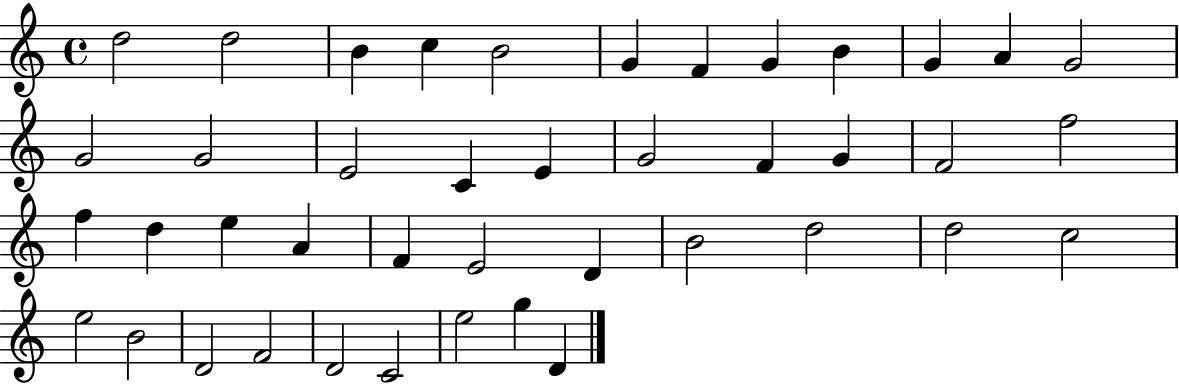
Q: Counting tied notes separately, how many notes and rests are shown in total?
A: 42